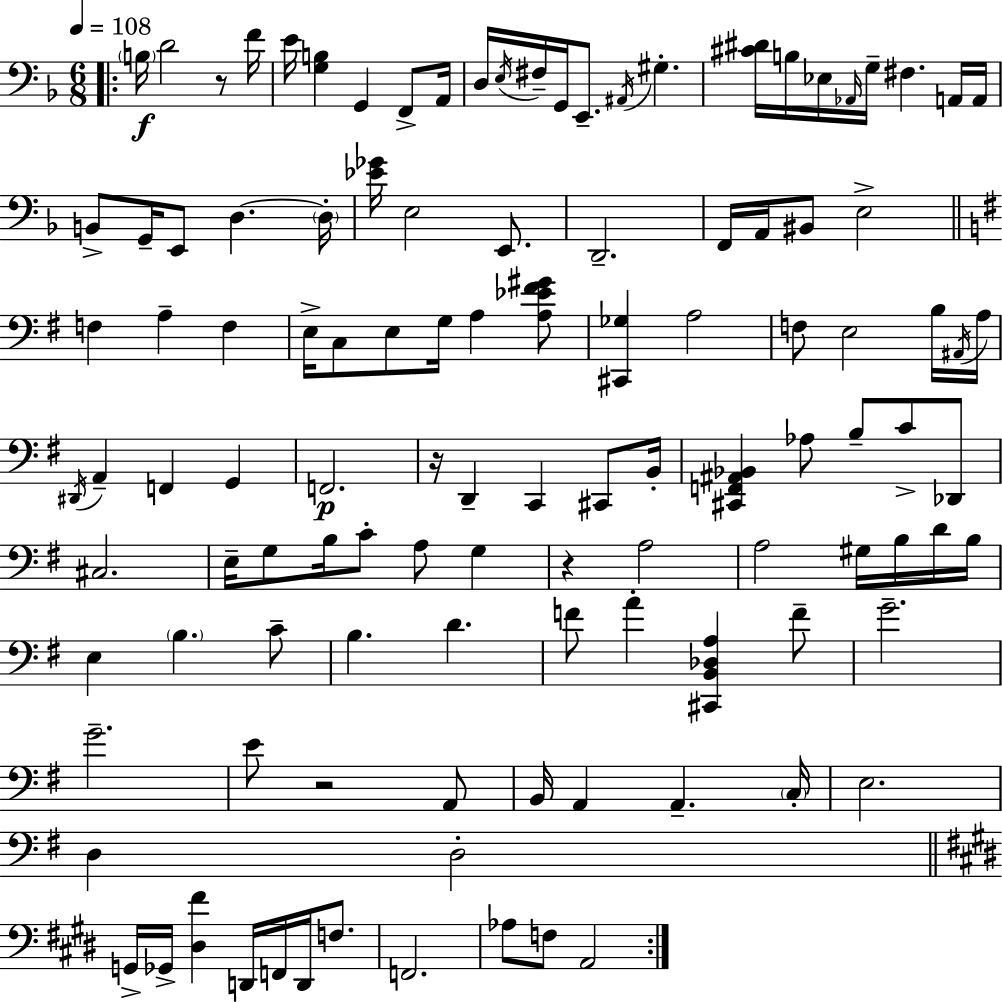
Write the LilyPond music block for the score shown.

{
  \clef bass
  \numericTimeSignature
  \time 6/8
  \key f \major
  \tempo 4 = 108
  \repeat volta 2 { \bar ".|:" \parenthesize b16\f d'2 r8 f'16 | e'16 <g b>4 g,4 f,8-> a,16 | d16 \acciaccatura { e16 } fis16-- g,16 e,8.-- \acciaccatura { ais,16 } gis4.-. | <cis' dis'>16 b16 ees16 \grace { aes,16 } g16-- fis4. a,16 a,16 | \break b,8-> g,16-- e,8 d4.~ \parenthesize d16-. | <ees' ges'>16 e2 e,8. | d,2.-- | f,16 a,16 bis,8 e2-> | \break \bar "||" \break \key g \major f4 a4-- f4 | e16-> c8 e8 g16 a4 <a ees' fis' gis'>8 | <cis, ges>4 a2 | f8 e2 b16 \acciaccatura { ais,16 } a16 | \break \acciaccatura { dis,16 } a,4-- f,4 g,4 | f,2.\p | r16 d,4-- c,4 cis,8 b,16-. | <cis, f, ais, bes,>4 aes8 b8-- c'8-> des,8 | \break cis2. | e16-- g8 b16 c'8-. a8 g4 | r4 a2 | a2 gis16 b16 d'16 b16 | \break e4 \parenthesize b4. c'8-- | b4. d'4. | f'8 a'4-. <cis, b, des a>4 f'8-- | g'2.-- | \break g'2.-- | e'8 r2 a,8 | b,16 a,4 a,4.-- \parenthesize c16-. | e2. | \break d4 d2-. | \bar "||" \break \key e \major g,16-> ges,16-> <dis fis'>4 d,16 f,16 d,16 f8. | f,2. | aes8 f8 a,2 | }
}